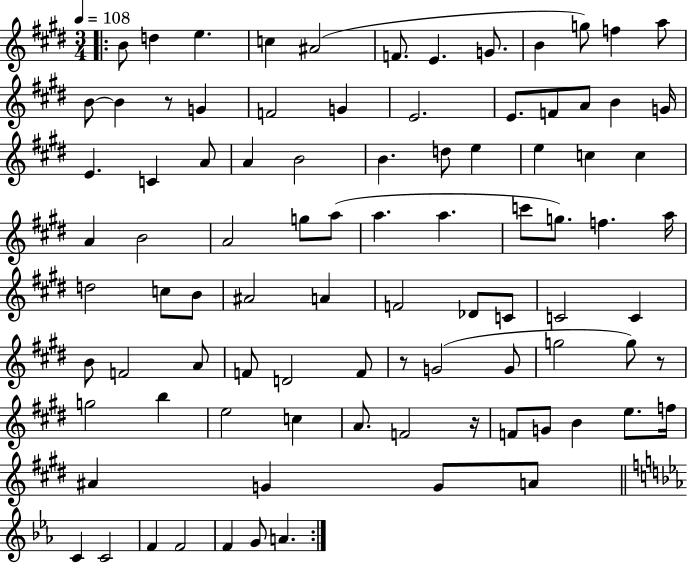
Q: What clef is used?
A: treble